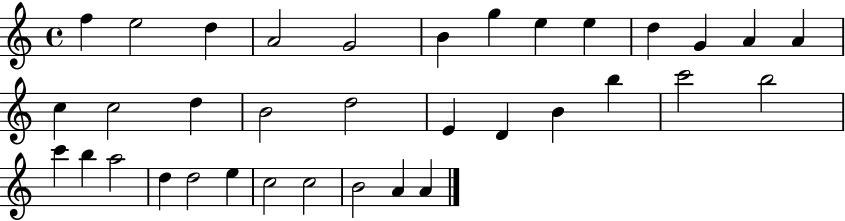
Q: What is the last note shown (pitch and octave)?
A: A4